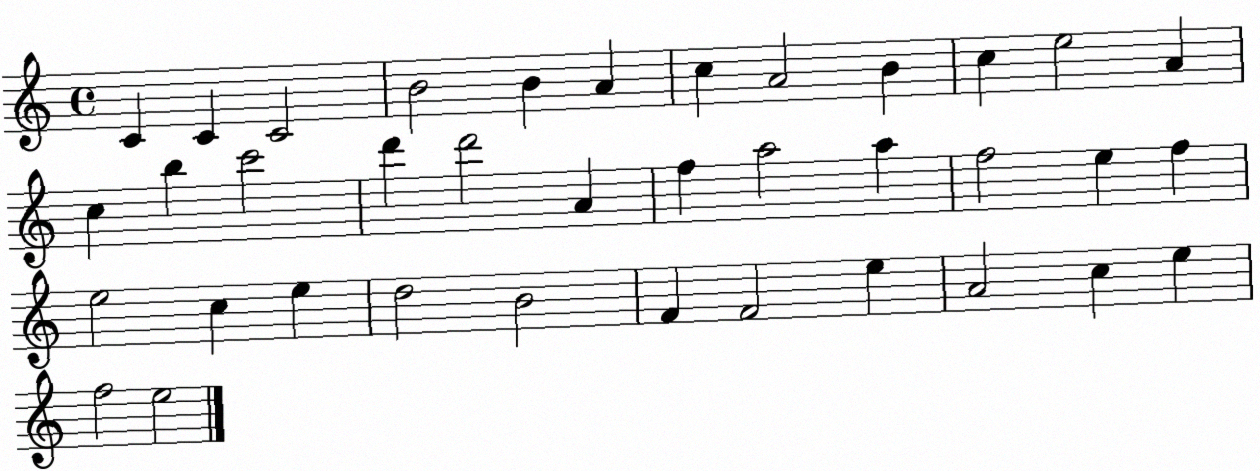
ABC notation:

X:1
T:
M:C
L:1/8
K:C
C2 C2 C4 | B4 B2 A2 | c2 A4 B2 | c2 e4 A2 |
c2 b2 c'4 | d'2 d'4 A2 | f2 a4 a2 | f4 e2 f2 |
e4 c2 e2 | d4 B4 | F2 F4 e2 | A4 c2 e2 |
f4 e4 |]